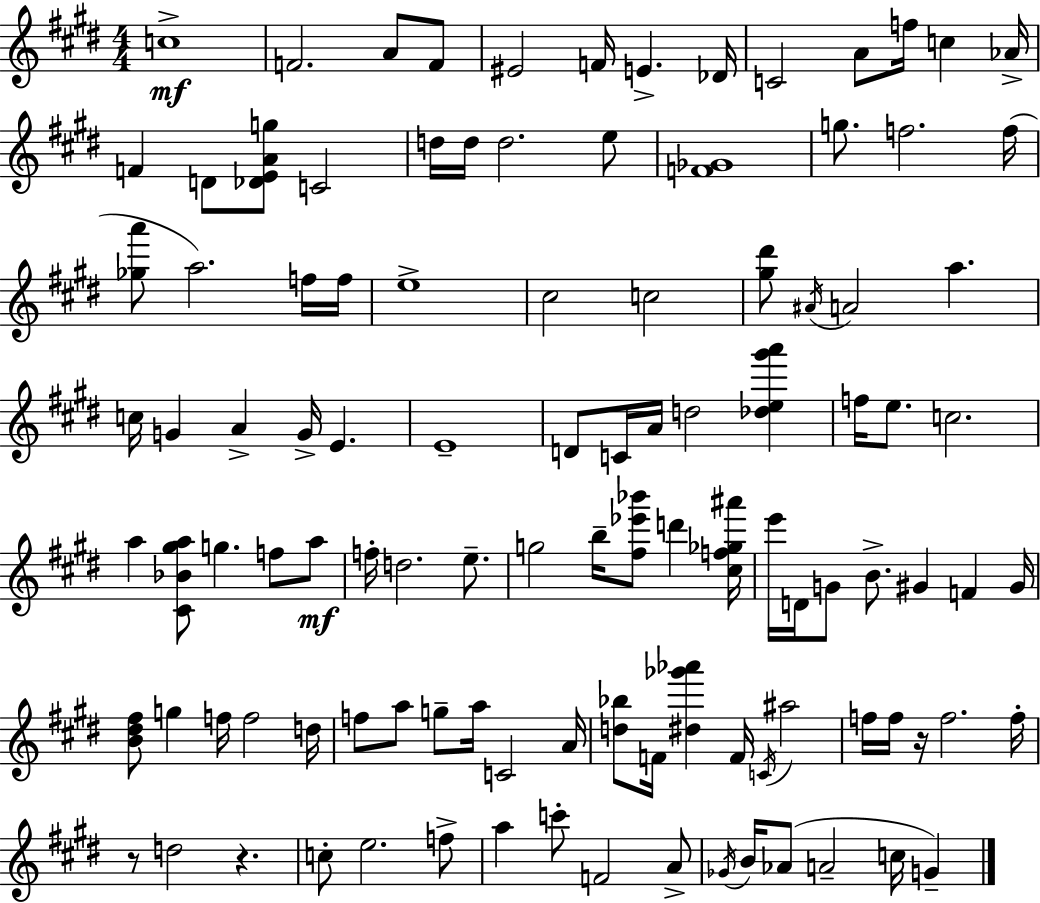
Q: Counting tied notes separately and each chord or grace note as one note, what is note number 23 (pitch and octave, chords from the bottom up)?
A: G5